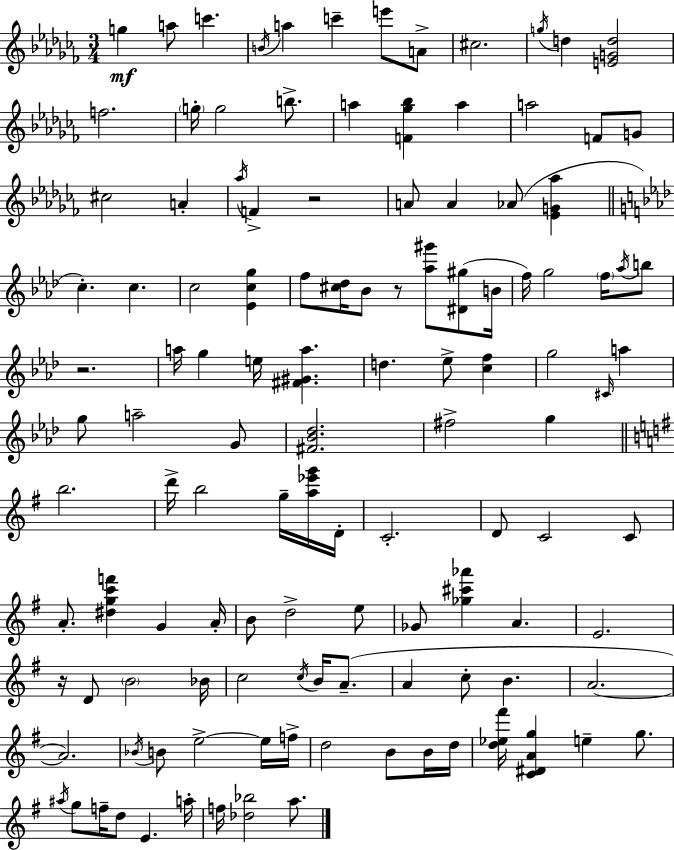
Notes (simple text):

G5/q A5/e C6/q. {B4/s} A5/q C6/q E6/e A4/e C#5/h. {G5/s} D5/q [E4,G4,D5]/h F5/h. G5/s G5/h B5/e. A5/q [F4,Gb5,Bb5]/q A5/q A5/h F4/e G4/e C#5/h A4/q {Ab5/s} F4/q R/h A4/e A4/q Ab4/e [Eb4,G4,Ab5]/q C5/q. C5/q. C5/h [Eb4,C5,G5]/q F5/e [C#5,Db5]/s Bb4/e R/e [Ab5,G#6]/e [D#4,G#5]/e B4/s F5/s G5/h F5/s {Ab5/s} B5/e R/h. A5/s G5/q E5/s [F#4,G#4,A5]/q. D5/q. Eb5/e [C5,F5]/q G5/h {C#4/s} A5/q G5/e A5/h G4/e [F#4,Bb4,Db5]/h. F#5/h G5/q B5/h. D6/s B5/h G5/s [A5,Eb6,G6]/s D4/s C4/h. D4/e C4/h C4/e A4/e. [D#5,G5,C6,F6]/q G4/q A4/s B4/e D5/h E5/e Gb4/e [Gb5,C#6,Ab6]/q A4/q. E4/h. R/s D4/e B4/h Bb4/s C5/h {C5/s} B4/s A4/e. A4/q C5/e B4/q. A4/h. A4/h. {Bb4/s} B4/e E5/h E5/s F5/s D5/h B4/e B4/s D5/s [D5,Eb5,F#6]/s [C4,D#4,A4,G5]/q E5/q G5/e. {A#5/s} G5/e F5/s D5/e E4/q. A5/s F5/s [Db5,Bb5]/h A5/e.